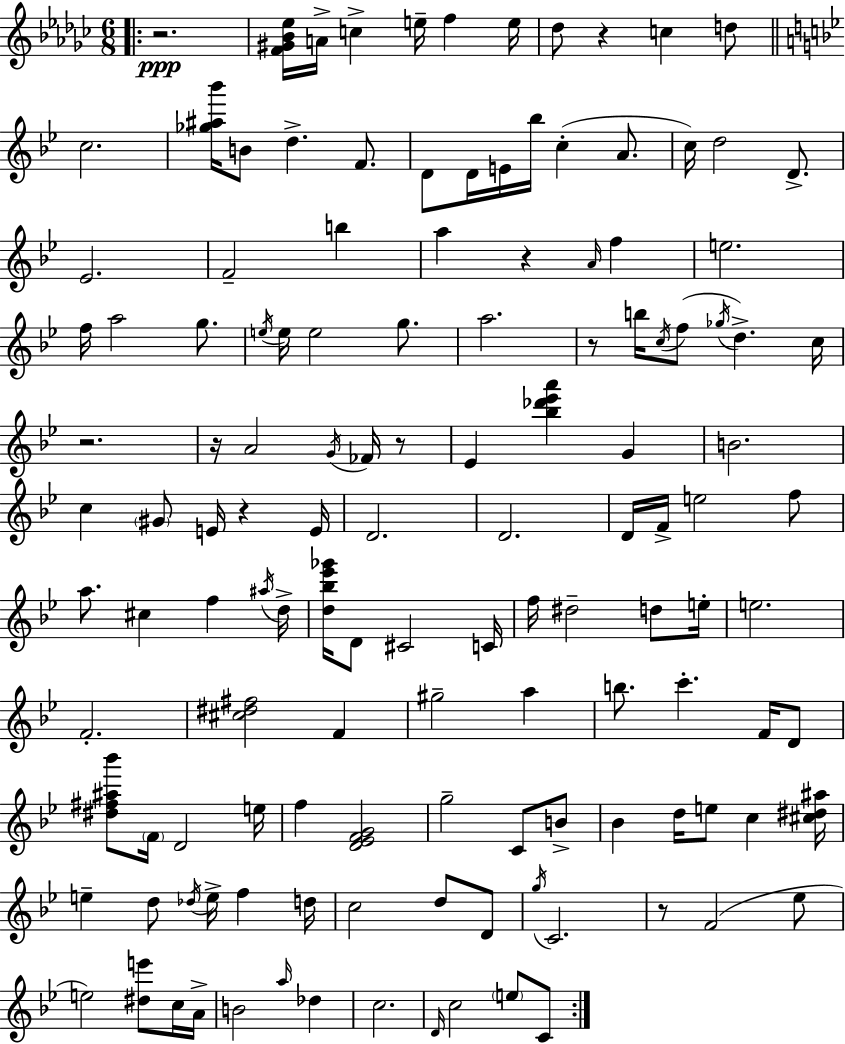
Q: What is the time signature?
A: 6/8